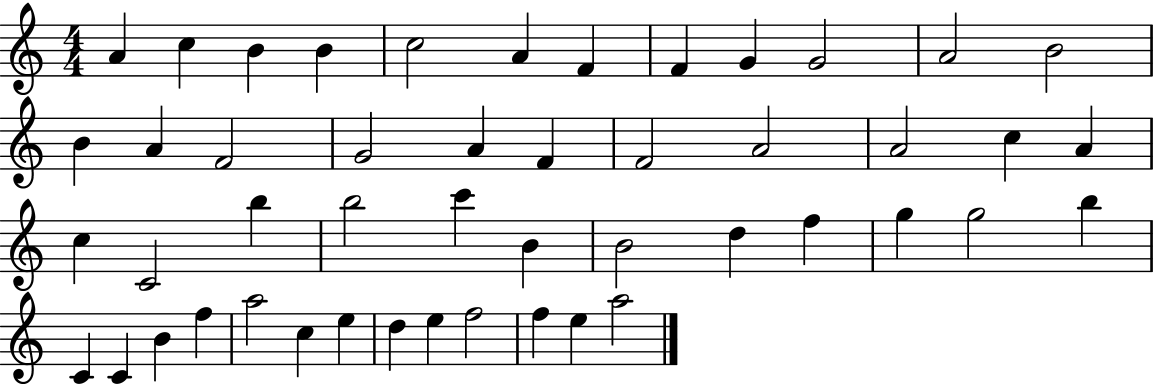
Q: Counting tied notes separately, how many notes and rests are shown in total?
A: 48